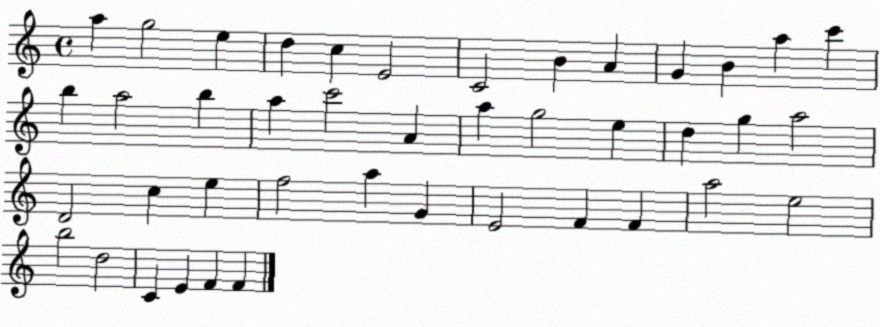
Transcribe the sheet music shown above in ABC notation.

X:1
T:
M:C
L:1/8
K:C
a2 g4 e2 | d2 c2 E4 | C4 B2 A2 | G2 B2 a2 c'2 |
b2 a4 b2 | a2 c'4 A2 | a2 g4 e2 | d2 g2 a4 |
D4 c2 e2 | f4 a2 G2 | E4 F2 F2 | a4 e4 |
b4 d4 | C2 E2 F2 F2 |]